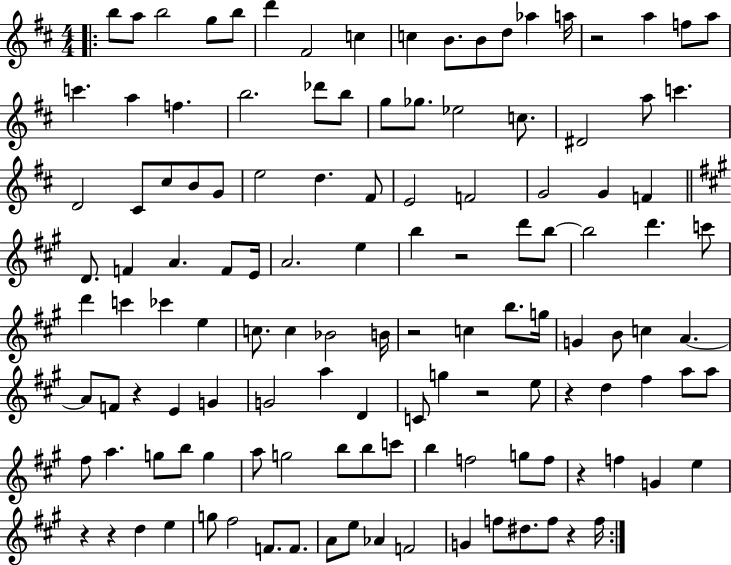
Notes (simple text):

B5/e A5/e B5/h G5/e B5/e D6/q F#4/h C5/q C5/q B4/e. B4/e D5/e Ab5/q A5/s R/h A5/q F5/e A5/e C6/q. A5/q F5/q. B5/h. Db6/e B5/e G5/e Gb5/e. Eb5/h C5/e. D#4/h A5/e C6/q. D4/h C#4/e C#5/e B4/e G4/e E5/h D5/q. F#4/e E4/h F4/h G4/h G4/q F4/q D4/e. F4/q A4/q. F4/e E4/s A4/h. E5/q B5/q R/h D6/e B5/e B5/h D6/q. C6/e D6/q C6/q Cb6/q E5/q C5/e. C5/q Bb4/h B4/s R/h C5/q B5/e. G5/s G4/q B4/e C5/q A4/q. A4/e F4/e R/q E4/q G4/q G4/h A5/q D4/q C4/e G5/q R/h E5/e R/q D5/q F#5/q A5/e A5/e F#5/e A5/q. G5/e B5/e G5/q A5/e G5/h B5/e B5/e C6/e B5/q F5/h G5/e F5/e R/q F5/q G4/q E5/q R/q R/q D5/q E5/q G5/e F#5/h F4/e. F4/e. A4/e E5/e Ab4/q F4/h G4/q F5/e D#5/e. F5/e R/q F5/s